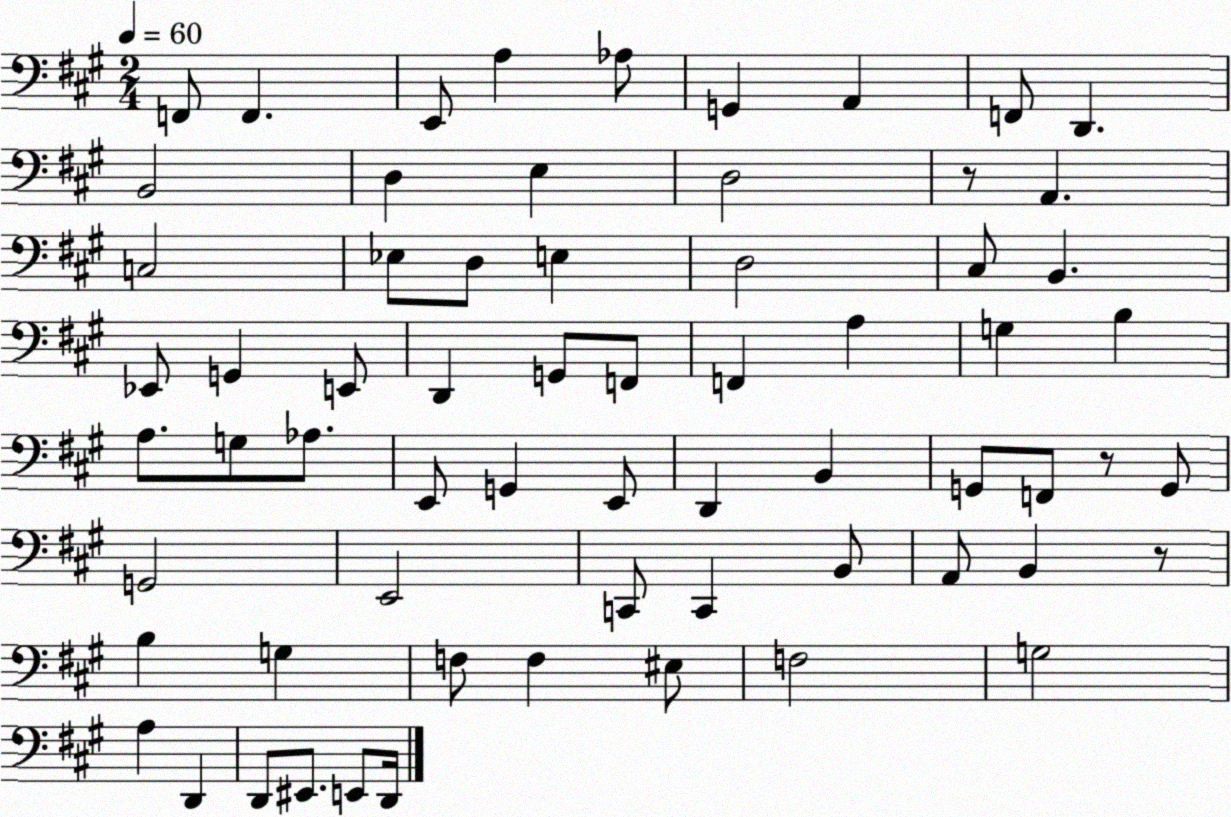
X:1
T:
M:2/4
L:1/8
Q:1/4=60
K:A clef=bass
=F,, =F,,3 | E,, A,2 _A, | =G,,2 A,,2 | =F,, D,,3 |
B,,4 | D,2 E,2 | D,4 | z A,,3 |
=C,4 | _E, D, =E,2 | D,4 | C, B,,3 |
_E,, =G,,2 =E,, | D,,2 =G,, =F,, | =F,,2 A,2 | =G,2 B,2 |
A,3/2 =G, _A,3/2 | E,, =G,,2 E,, | D,,2 B,,2 | =G,, =F,, z =G,, |
=G,,4 | E,,4 | =C,, =C,,2 B,, | A,, B,,2 z |
B,2 =G,2 | =F, =F,2 ^E, | =F,4 | =G,4 |
A,2 D,,2 | D,, ^E,,3/2 =E,, D,,/2 |]